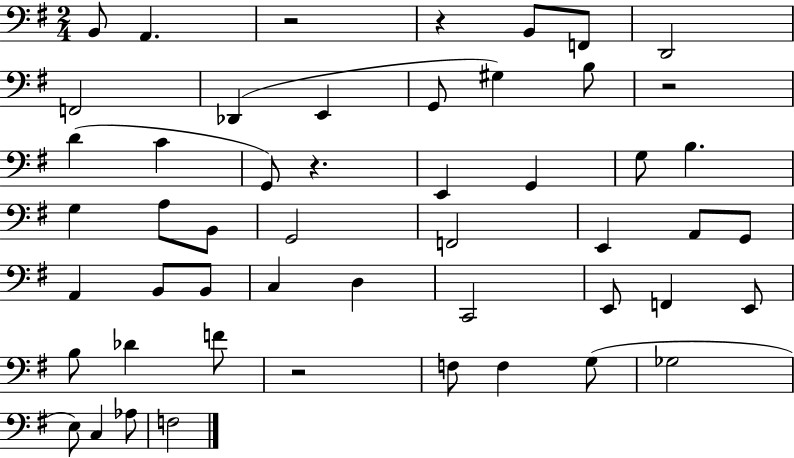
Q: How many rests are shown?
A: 5